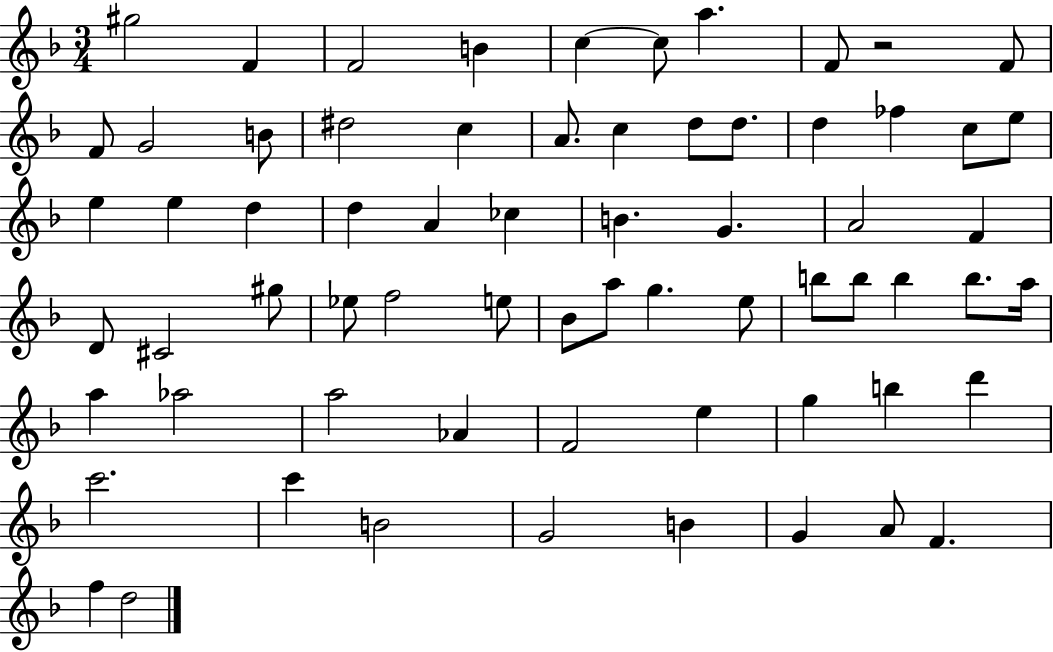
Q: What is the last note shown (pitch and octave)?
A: D5